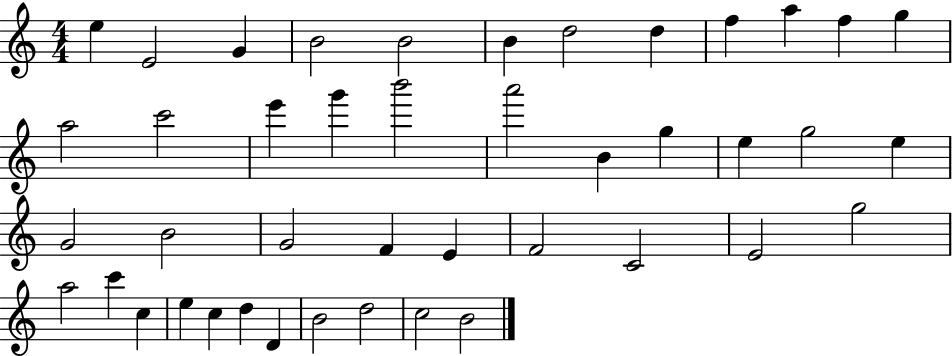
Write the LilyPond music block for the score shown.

{
  \clef treble
  \numericTimeSignature
  \time 4/4
  \key c \major
  e''4 e'2 g'4 | b'2 b'2 | b'4 d''2 d''4 | f''4 a''4 f''4 g''4 | \break a''2 c'''2 | e'''4 g'''4 b'''2 | a'''2 b'4 g''4 | e''4 g''2 e''4 | \break g'2 b'2 | g'2 f'4 e'4 | f'2 c'2 | e'2 g''2 | \break a''2 c'''4 c''4 | e''4 c''4 d''4 d'4 | b'2 d''2 | c''2 b'2 | \break \bar "|."
}